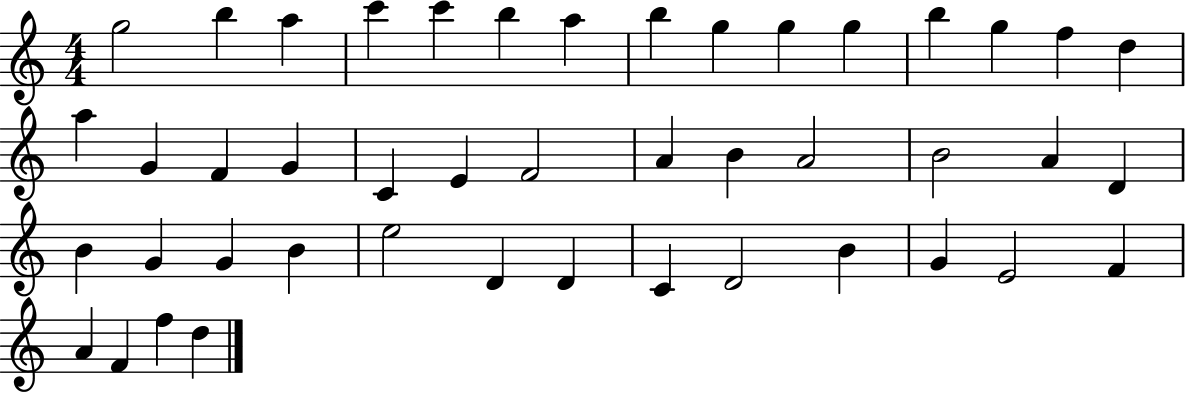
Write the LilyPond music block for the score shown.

{
  \clef treble
  \numericTimeSignature
  \time 4/4
  \key c \major
  g''2 b''4 a''4 | c'''4 c'''4 b''4 a''4 | b''4 g''4 g''4 g''4 | b''4 g''4 f''4 d''4 | \break a''4 g'4 f'4 g'4 | c'4 e'4 f'2 | a'4 b'4 a'2 | b'2 a'4 d'4 | \break b'4 g'4 g'4 b'4 | e''2 d'4 d'4 | c'4 d'2 b'4 | g'4 e'2 f'4 | \break a'4 f'4 f''4 d''4 | \bar "|."
}